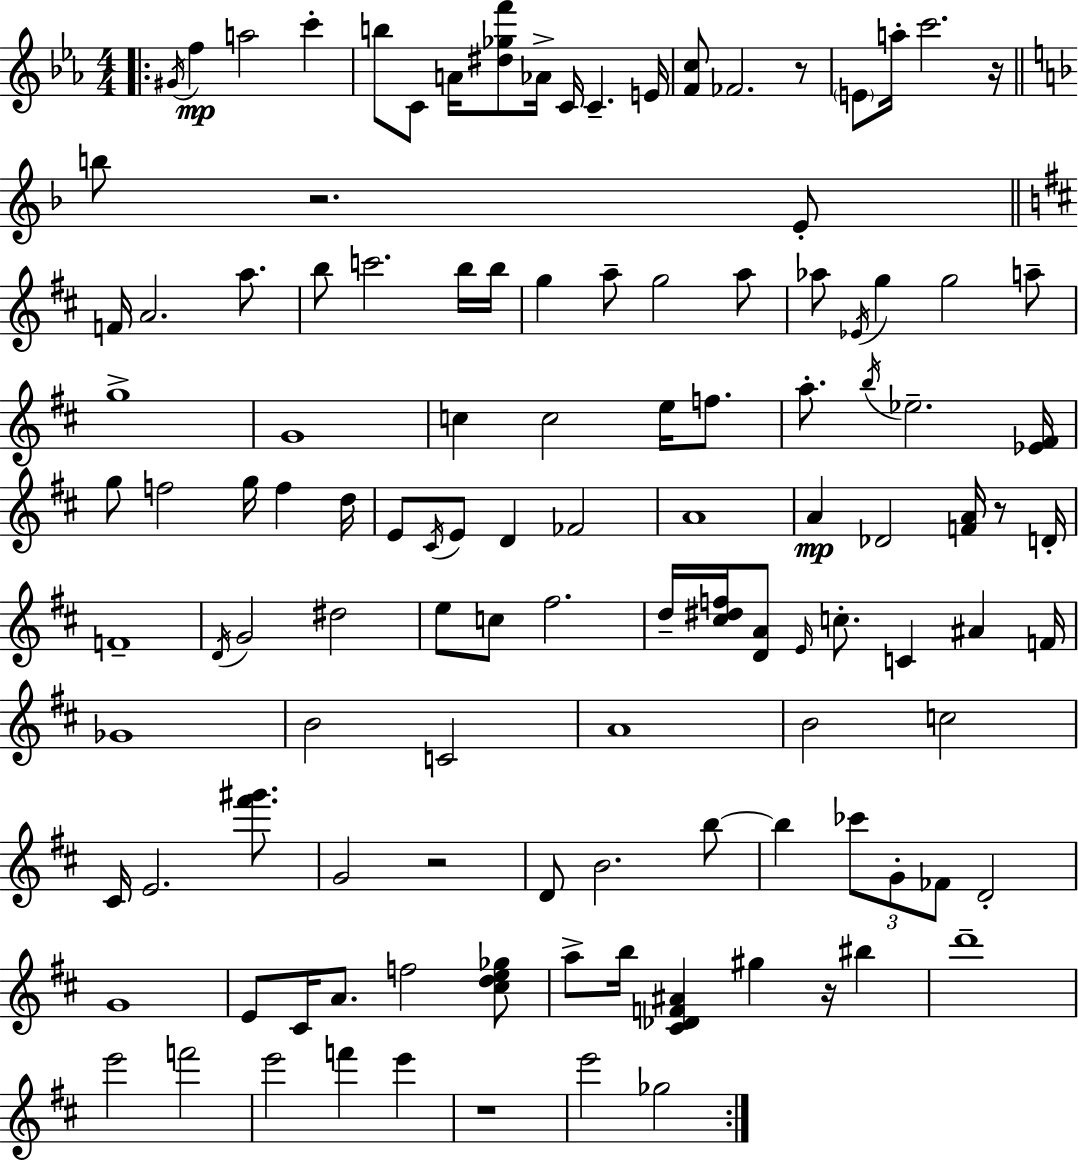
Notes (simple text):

{G#4/s} F5/q A5/h C6/q B5/e C4/e A4/s [D#5,Gb5,F6]/e Ab4/s C4/s C4/q. E4/s [F4,C5]/e Fb4/h. R/e E4/e A5/s C6/h. R/s B5/e R/h. E4/e F4/s A4/h. A5/e. B5/e C6/h. B5/s B5/s G5/q A5/e G5/h A5/e Ab5/e {Eb4/s} G5/q G5/h A5/e G5/w G4/w C5/q C5/h E5/s F5/e. A5/e. {B5/s} Eb5/h. [Eb4,F#4]/s G5/e F5/h G5/s F5/q D5/s E4/e {C#4/s} E4/e D4/q Fb4/h A4/w A4/q Db4/h [F4,A4]/s R/e D4/s F4/w {D4/s} G4/h D#5/h E5/e C5/e F#5/h. D5/s [C#5,D#5,F5]/s [D4,A4]/e {E4/s} C5/e. C4/q A#4/q F4/s Gb4/w B4/h C4/h A4/w B4/h C5/h C#4/s E4/h. [F#6,G#6]/e. G4/h R/h D4/e B4/h. B5/e B5/q 3(Cb6/e G4/e Fb4/e) D4/h G4/w E4/e C#4/s A4/e. F5/h [C#5,D5,E5,Gb5]/e A5/e B5/s [C#4,Db4,F4,A#4]/q G#5/q R/s B#5/q D6/w E6/h F6/h E6/h F6/q E6/q R/w E6/h Gb5/h